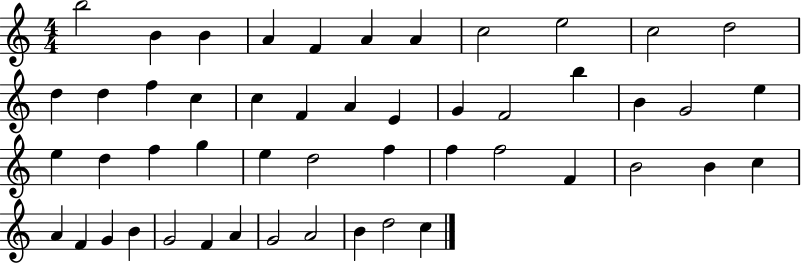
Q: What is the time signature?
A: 4/4